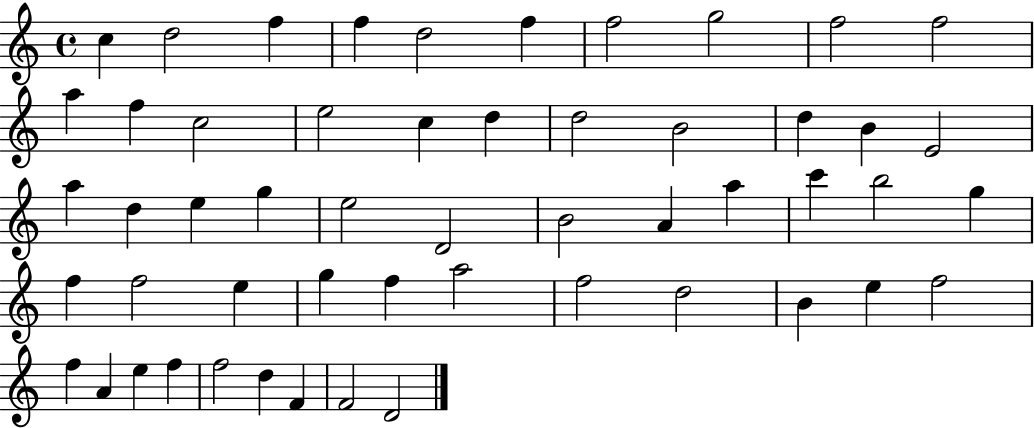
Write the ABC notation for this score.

X:1
T:
M:C
L:1/8
K:C
c2 d4 f2 | f2 d4 f2 | f4 g4 | f4 f4 |
a2 f2 c4 | e4 c2 d2 | d4 B4 | d2 B2 E4 |
a2 d2 e2 g2 | e4 D4 | B4 A2 a2 | c'2 b4 g2 |
f2 f4 e2 | g2 f2 a4 | f4 d4 | B2 e2 f4 |
f2 A2 e2 f2 | f4 d2 F2 | F4 D4 |]